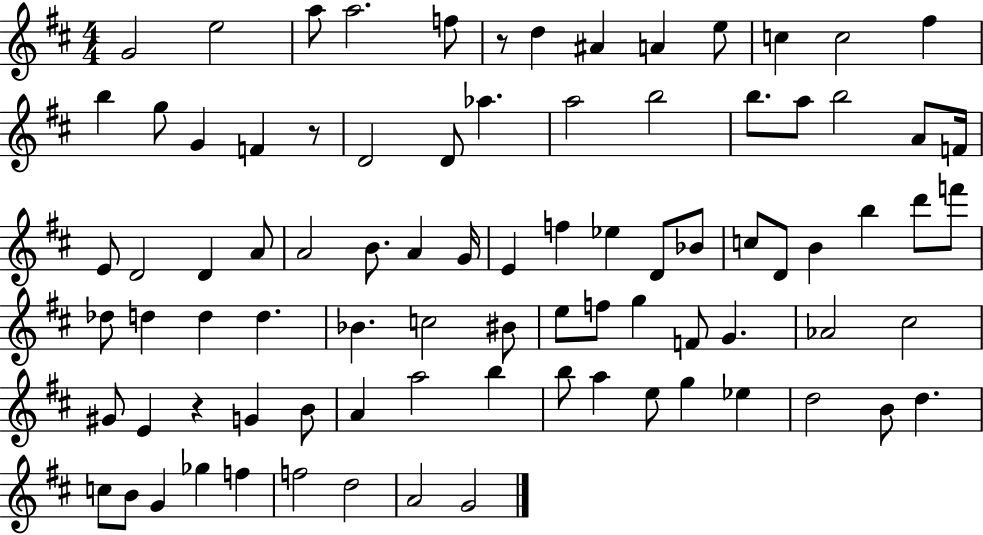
X:1
T:
M:4/4
L:1/8
K:D
G4 e4 | a a6 =f | z d2 ^A2 =A2 e | =c2 =c4 f2 |
b2 g G2 =F2 z | D4 D _a3 | a4 b4 | b3/2 a b4 A =F/2 |
E D4 D2 A | A4 B3/2 A2 G/2 | E2 =f2 _e2 D _B | =c D B2 b2 d' =f' |
_d =d2 =d2 =d3 | _B3 =c4 ^B | e =f g2 =F G3 | _A4 c4 |
^G E2 z2 =G2 B | A2 a4 b2 | b a2 e g2 _e2 | d4 B d3 |
=c B G2 _g2 =f2 | =f4 d4 | A4 G4 |]